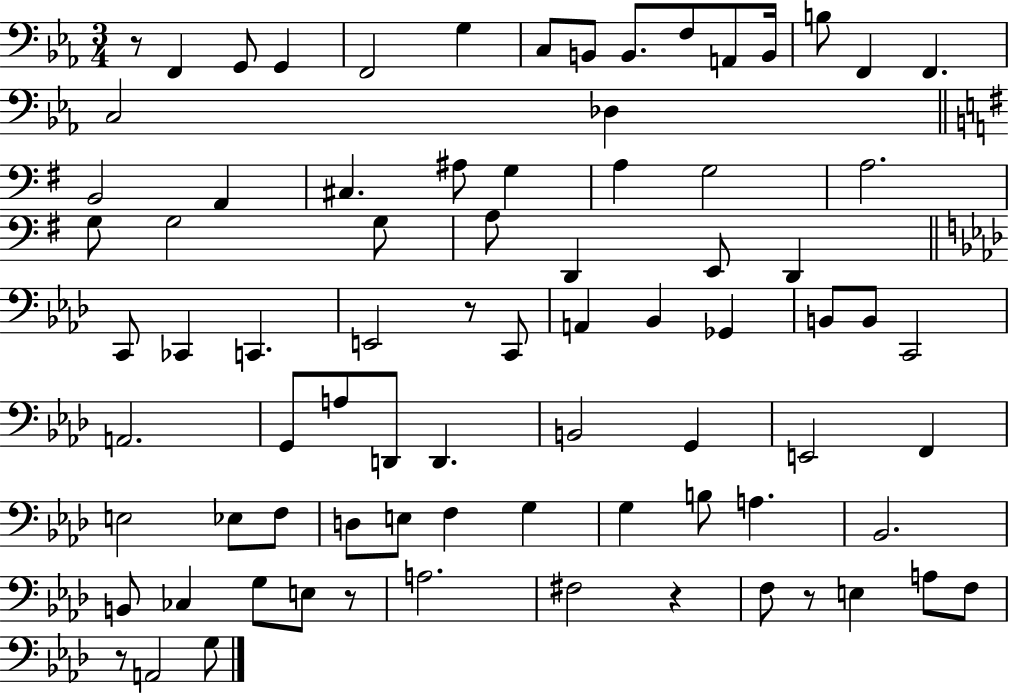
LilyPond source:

{
  \clef bass
  \numericTimeSignature
  \time 3/4
  \key ees \major
  r8 f,4 g,8 g,4 | f,2 g4 | c8 b,8 b,8. f8 a,8 b,16 | b8 f,4 f,4. | \break c2 des4 | \bar "||" \break \key g \major b,2 a,4 | cis4. ais8 g4 | a4 g2 | a2. | \break g8 g2 g8 | a8 d,4 e,8 d,4 | \bar "||" \break \key aes \major c,8 ces,4 c,4. | e,2 r8 c,8 | a,4 bes,4 ges,4 | b,8 b,8 c,2 | \break a,2. | g,8 a8 d,8 d,4. | b,2 g,4 | e,2 f,4 | \break e2 ees8 f8 | d8 e8 f4 g4 | g4 b8 a4. | bes,2. | \break b,8 ces4 g8 e8 r8 | a2. | fis2 r4 | f8 r8 e4 a8 f8 | \break r8 a,2 g8 | \bar "|."
}